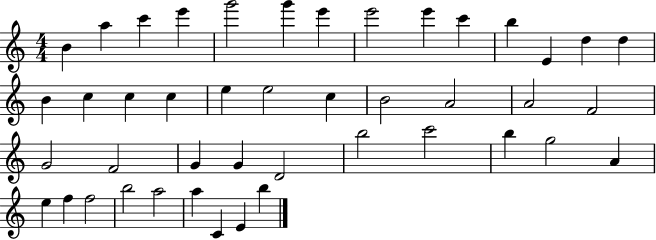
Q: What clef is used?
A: treble